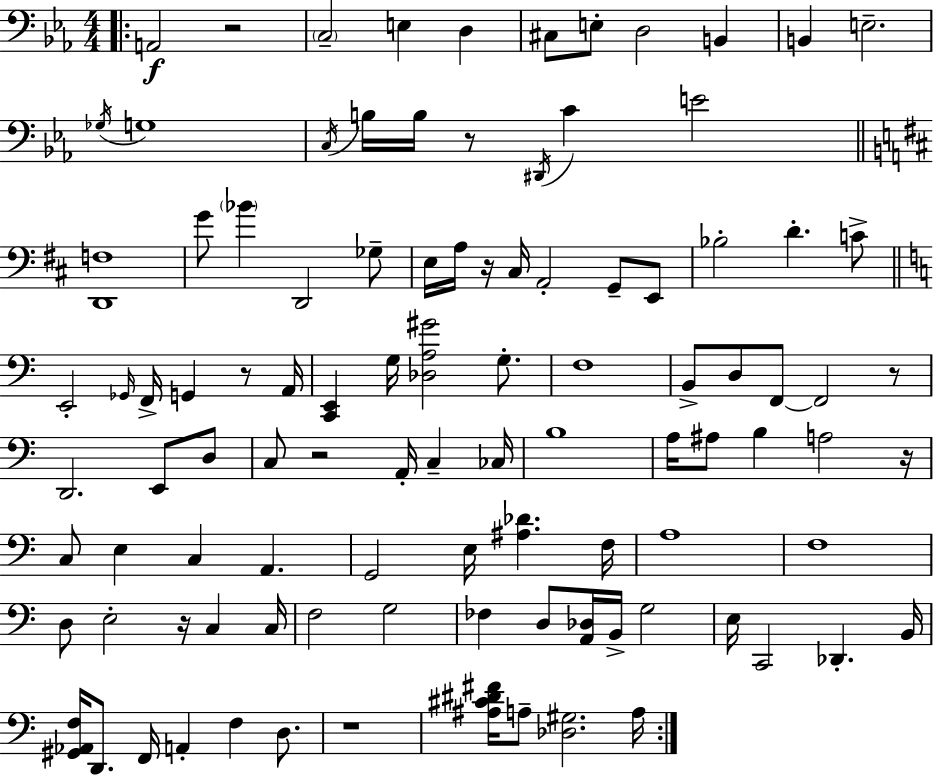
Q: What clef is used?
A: bass